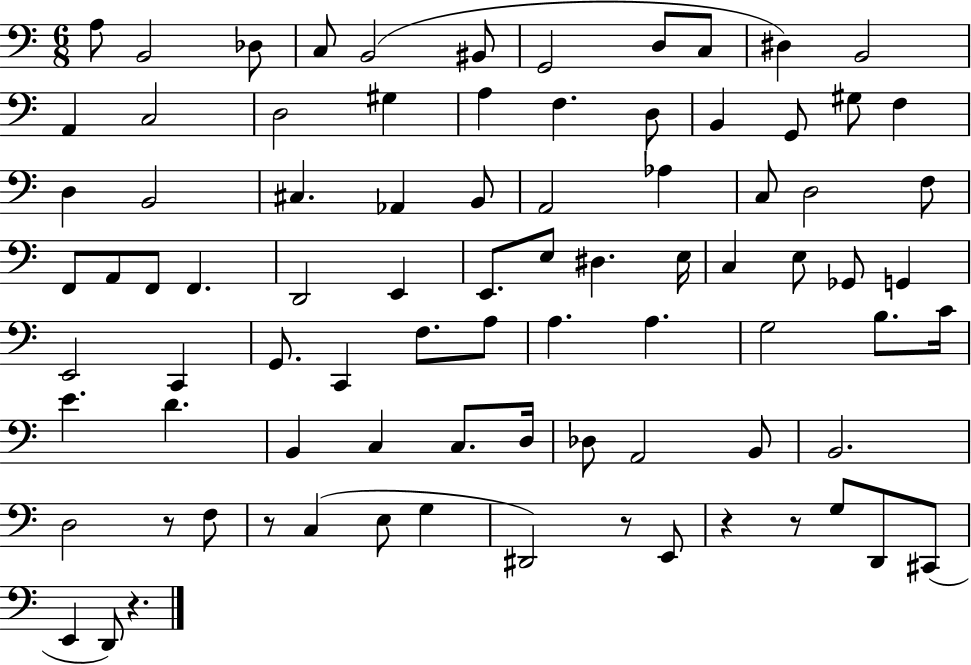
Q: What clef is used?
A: bass